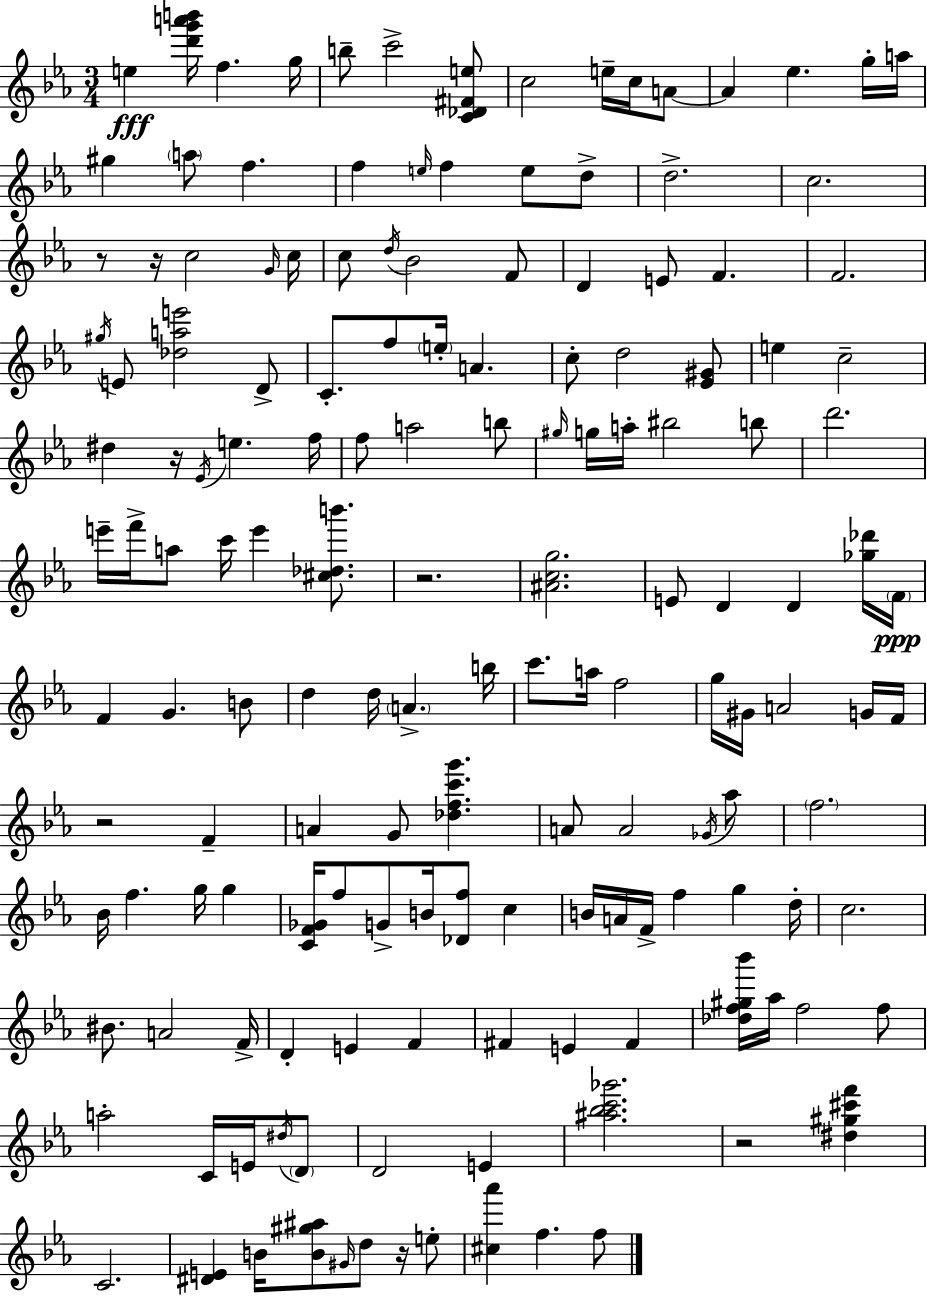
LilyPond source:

{
  \clef treble
  \numericTimeSignature
  \time 3/4
  \key ees \major
  e''4\fff <d''' g''' a''' b'''>16 f''4. g''16 | b''8-- c'''2-> <c' des' fis' e''>8 | c''2 e''16-- c''16 a'8~ | a'4 ees''4. g''16-. a''16 | \break gis''4 \parenthesize a''8 f''4. | f''4 \grace { e''16 } f''4 e''8 d''8-> | d''2.-> | c''2. | \break r8 r16 c''2 \grace { g'16 } c''16 | c''8 \acciaccatura { d''16 } bes'2 f'8 | d'4 e'8 f'4. | f'2. | \break \acciaccatura { gis''16 } e'8 <des'' a'' e'''>2 d'8-> | c'8.-. f''8 \parenthesize e''16-. a'4. | c''8-. d''2 <ees' gis'>8 | e''4 c''2-- | \break dis''4 r16 \acciaccatura { ees'16 } e''4. f''16 | f''8 a''2 b''8 | \grace { gis''16 } g''16 a''16-. bis''2 b''8 | d'''2. | \break e'''16-- f'''16-> a''8 c'''16 e'''4 <cis'' des'' b'''>8. | r2. | <ais' c'' g''>2. | e'8 d'4 d'4 <ges'' des'''>16 \parenthesize f'16\ppp | \break f'4 g'4. b'8 | d''4 d''16 \parenthesize a'4.-> b''16 | c'''8. a''16 f''2 | g''16 gis'16 a'2 g'16 f'16 | \break r2 f'4-- | a'4 g'8 <des'' f'' c''' g'''>4. | a'8 a'2 \acciaccatura { ges'16 } aes''8 | \parenthesize f''2. | \break bes'16 f''4. g''16 g''4 | <c' f' ges'>16 f''8 g'8-> b'16 <des' f''>8 c''4 | b'16 a'16 f'16-> f''4 g''4 d''16-. | c''2. | \break bis'8. a'2 f'16-> | d'4-. e'4 f'4 | fis'4 e'4 fis'4 | <des'' f'' gis'' bes'''>16 aes''16 f''2 f''8 | \break a''2-. c'16 e'16 \acciaccatura { dis''16 } \parenthesize d'8 | d'2 e'4 | <ais'' bes'' c''' ges'''>2. | r2 <dis'' gis'' cis''' f'''>4 | \break c'2. | <dis' e'>4 b'16 <b' gis'' ais''>8 \grace { gis'16 } d''8 r16 e''8-. | <cis'' aes'''>4 f''4. f''8 | \bar "|."
}